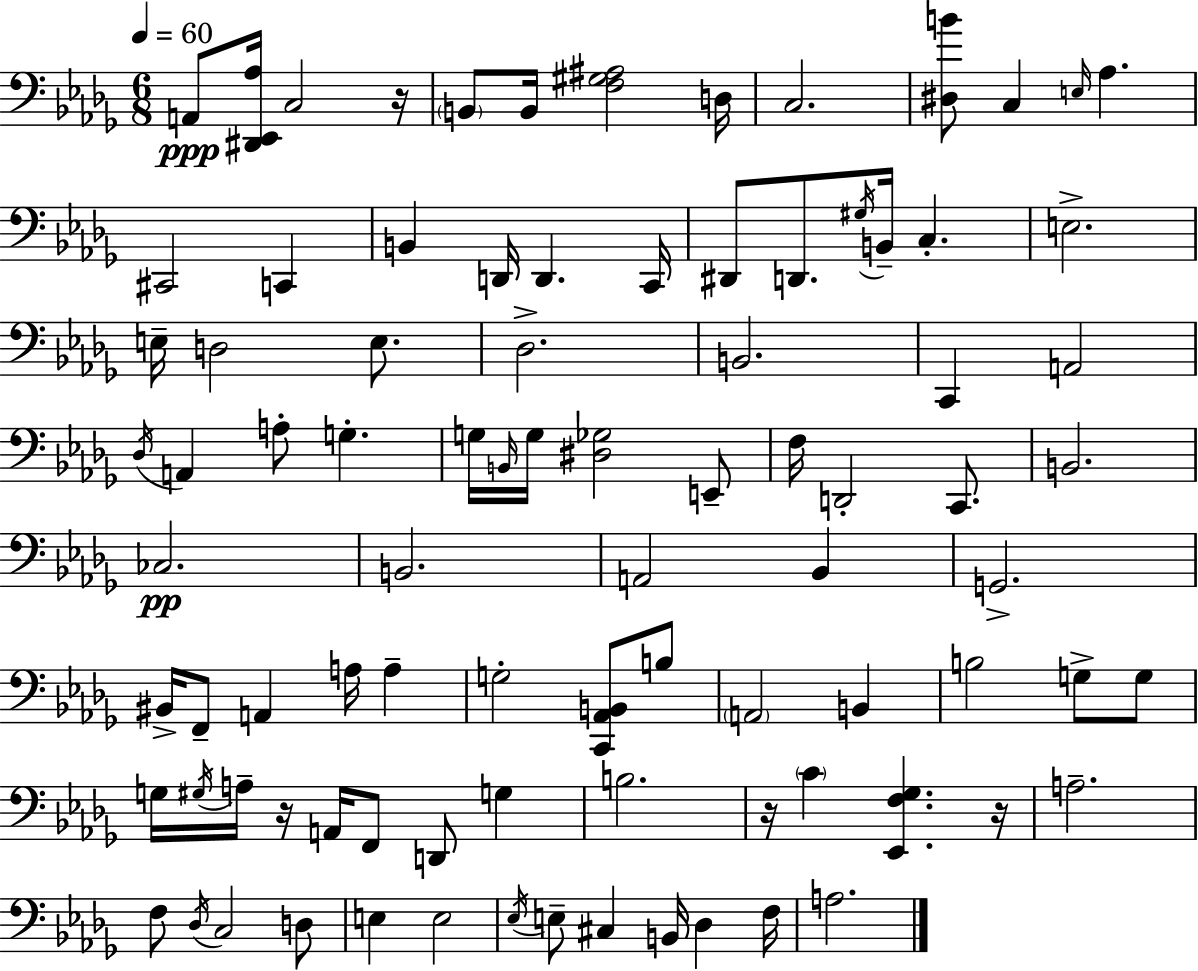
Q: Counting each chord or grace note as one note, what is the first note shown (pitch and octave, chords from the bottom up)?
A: A2